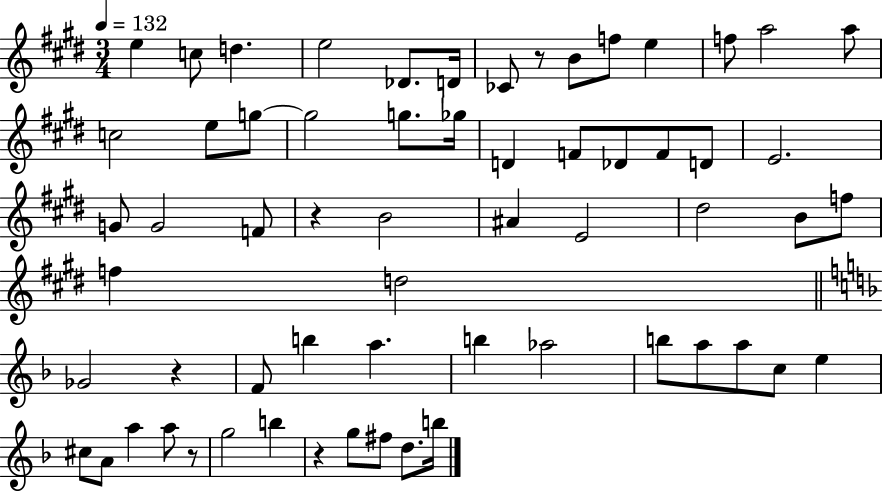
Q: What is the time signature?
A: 3/4